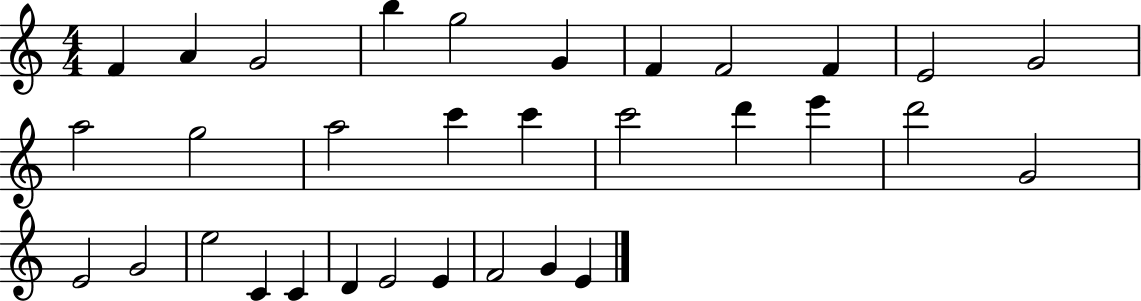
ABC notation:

X:1
T:
M:4/4
L:1/8
K:C
F2 A2 G4 | b2 g4 G2 | F2 F4 F2 | E4 G4 |
a4 g4 | a4 c'2 c'2 | c'4 d'2 e'2 | d'4 G4 |
E4 G4 | e4 C2 C2 | D2 E4 E2 | F4 G2 E2 |]